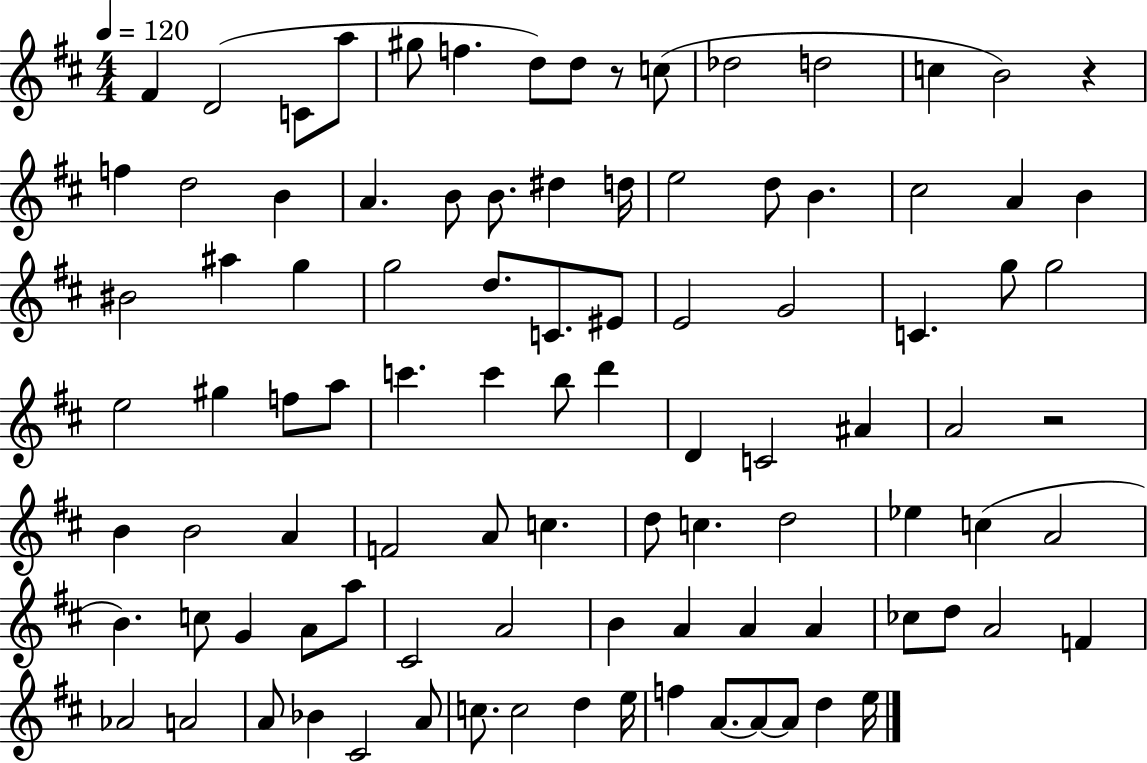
{
  \clef treble
  \numericTimeSignature
  \time 4/4
  \key d \major
  \tempo 4 = 120
  fis'4 d'2( c'8 a''8 | gis''8 f''4. d''8) d''8 r8 c''8( | des''2 d''2 | c''4 b'2) r4 | \break f''4 d''2 b'4 | a'4. b'8 b'8. dis''4 d''16 | e''2 d''8 b'4. | cis''2 a'4 b'4 | \break bis'2 ais''4 g''4 | g''2 d''8. c'8. eis'8 | e'2 g'2 | c'4. g''8 g''2 | \break e''2 gis''4 f''8 a''8 | c'''4. c'''4 b''8 d'''4 | d'4 c'2 ais'4 | a'2 r2 | \break b'4 b'2 a'4 | f'2 a'8 c''4. | d''8 c''4. d''2 | ees''4 c''4( a'2 | \break b'4.) c''8 g'4 a'8 a''8 | cis'2 a'2 | b'4 a'4 a'4 a'4 | ces''8 d''8 a'2 f'4 | \break aes'2 a'2 | a'8 bes'4 cis'2 a'8 | c''8. c''2 d''4 e''16 | f''4 a'8.~ a'8~ a'8 d''4 e''16 | \break \bar "|."
}